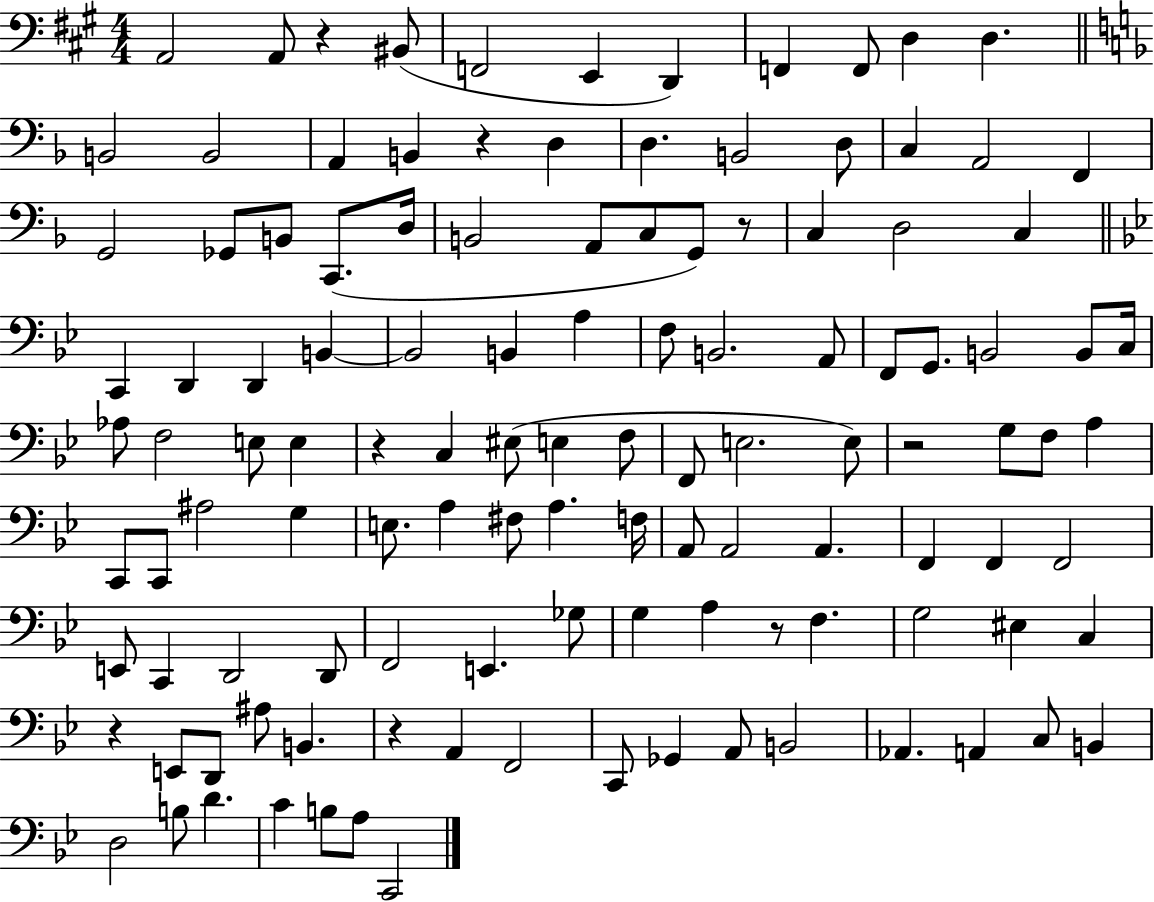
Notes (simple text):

A2/h A2/e R/q B#2/e F2/h E2/q D2/q F2/q F2/e D3/q D3/q. B2/h B2/h A2/q B2/q R/q D3/q D3/q. B2/h D3/e C3/q A2/h F2/q G2/h Gb2/e B2/e C2/e. D3/s B2/h A2/e C3/e G2/e R/e C3/q D3/h C3/q C2/q D2/q D2/q B2/q B2/h B2/q A3/q F3/e B2/h. A2/e F2/e G2/e. B2/h B2/e C3/s Ab3/e F3/h E3/e E3/q R/q C3/q E#3/e E3/q F3/e F2/e E3/h. E3/e R/h G3/e F3/e A3/q C2/e C2/e A#3/h G3/q E3/e. A3/q F#3/e A3/q. F3/s A2/e A2/h A2/q. F2/q F2/q F2/h E2/e C2/q D2/h D2/e F2/h E2/q. Gb3/e G3/q A3/q R/e F3/q. G3/h E#3/q C3/q R/q E2/e D2/e A#3/e B2/q. R/q A2/q F2/h C2/e Gb2/q A2/e B2/h Ab2/q. A2/q C3/e B2/q D3/h B3/e D4/q. C4/q B3/e A3/e C2/h